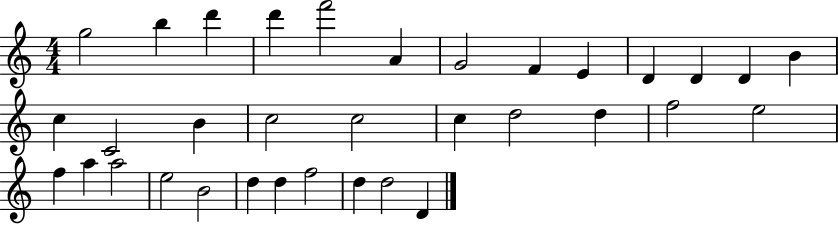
X:1
T:
M:4/4
L:1/8
K:C
g4 b2 d'2 | d'2 f'4 A2 | G4 F2 E2 | D2 D2 D2 B2 |
c2 C4 B2 | c4 c4 | c2 d4 d2 | f4 e4 |
f2 a2 a4 | e4 B4 | d2 d2 f4 | d2 d4 D2 |]